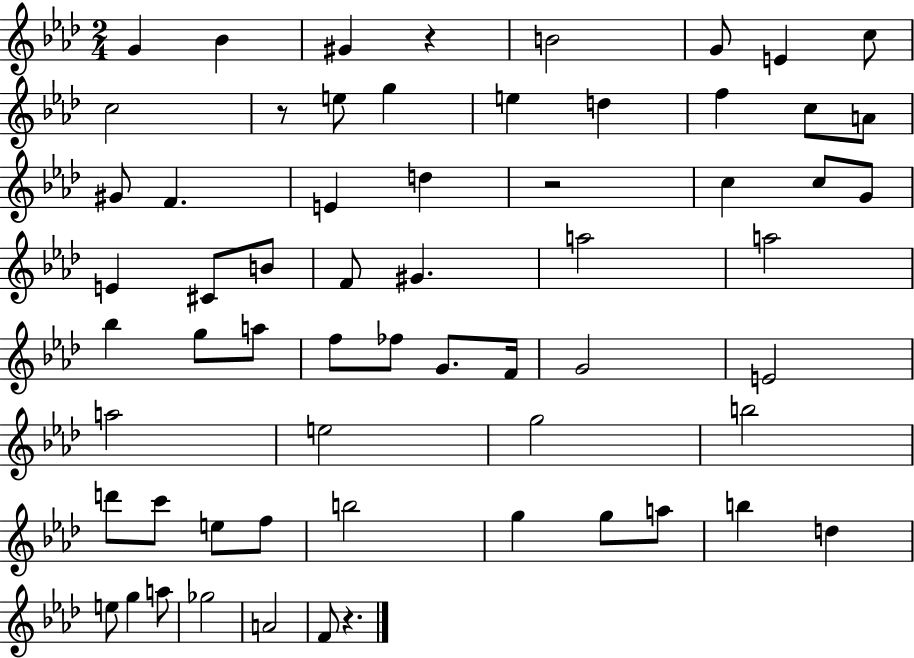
{
  \clef treble
  \numericTimeSignature
  \time 2/4
  \key aes \major
  g'4 bes'4 | gis'4 r4 | b'2 | g'8 e'4 c''8 | \break c''2 | r8 e''8 g''4 | e''4 d''4 | f''4 c''8 a'8 | \break gis'8 f'4. | e'4 d''4 | r2 | c''4 c''8 g'8 | \break e'4 cis'8 b'8 | f'8 gis'4. | a''2 | a''2 | \break bes''4 g''8 a''8 | f''8 fes''8 g'8. f'16 | g'2 | e'2 | \break a''2 | e''2 | g''2 | b''2 | \break d'''8 c'''8 e''8 f''8 | b''2 | g''4 g''8 a''8 | b''4 d''4 | \break e''8 g''4 a''8 | ges''2 | a'2 | f'8 r4. | \break \bar "|."
}